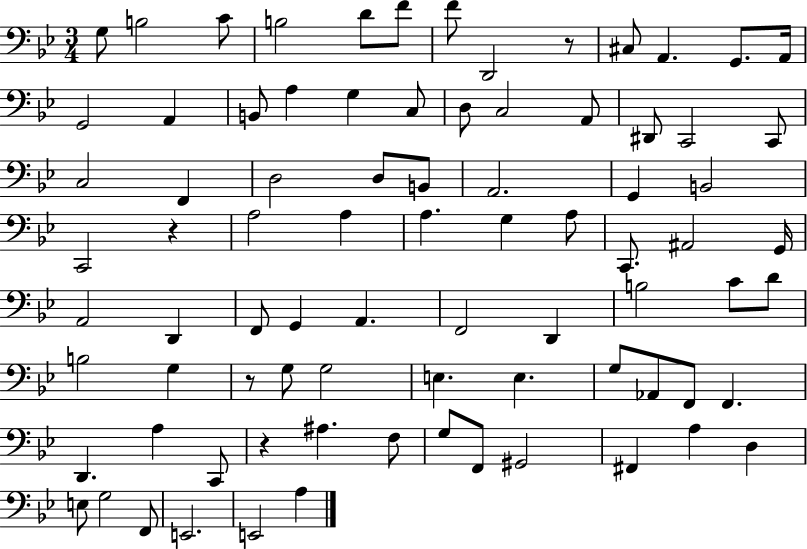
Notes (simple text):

G3/e B3/h C4/e B3/h D4/e F4/e F4/e D2/h R/e C#3/e A2/q. G2/e. A2/s G2/h A2/q B2/e A3/q G3/q C3/e D3/e C3/h A2/e D#2/e C2/h C2/e C3/h F2/q D3/h D3/e B2/e A2/h. G2/q B2/h C2/h R/q A3/h A3/q A3/q. G3/q A3/e C2/e. A#2/h G2/s A2/h D2/q F2/e G2/q A2/q. F2/h D2/q B3/h C4/e D4/e B3/h G3/q R/e G3/e G3/h E3/q. E3/q. G3/e Ab2/e F2/e F2/q. D2/q. A3/q C2/e R/q A#3/q. F3/e G3/e F2/e G#2/h F#2/q A3/q D3/q E3/e G3/h F2/e E2/h. E2/h A3/q